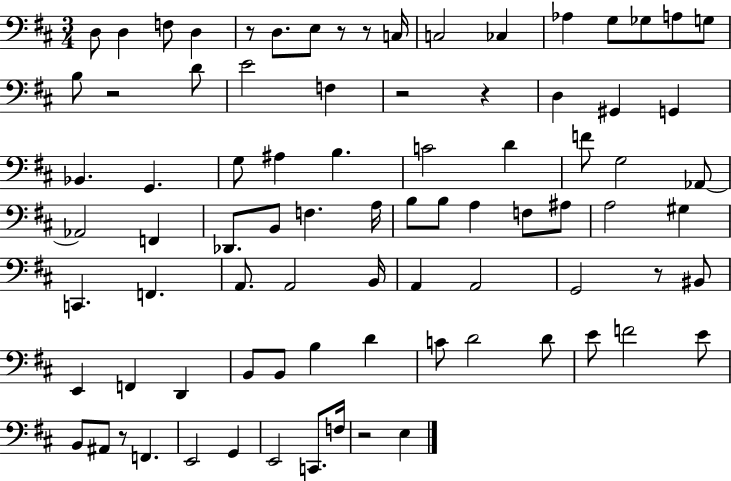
X:1
T:
M:3/4
L:1/8
K:D clef=bass
D, D,2 =F, D,2 | z D,3/2 E, z z =C,/2 | =C,4 _C,2 | _A,2 G, _G, =A, =G, |
B, z4 D | E4 =F,2 | z4 z2 | D,2 ^G,,2 =G,,2 |
_B,,3 G,,3 | G, ^A,2 B,3 | =C4 D2 | =F G,4 _A,,- |
_A,,4 =F,,2 | _D,,3/2 B,, =F,3 A,/2 | B, B, A,2 =F, ^A, | A,4 ^G,2 |
=C,,3 =F,,3 | A,,3/2 A,,4 B,,/2 | A,,2 A,,4 | G,,4 z ^B,, |
E,,2 =F,,2 D,,2 | B,, B,, B,2 D2 | =C D4 D | E =F4 E |
B,, ^A,, z =F,,3 | E,,4 G,,2 | E,,4 =C,,3/2 =F,/2 | z4 E,2 |]